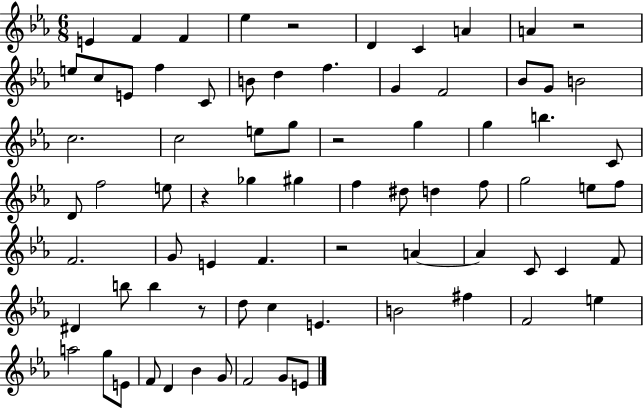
{
  \clef treble
  \numericTimeSignature
  \time 6/8
  \key ees \major
  e'4 f'4 f'4 | ees''4 r2 | d'4 c'4 a'4 | a'4 r2 | \break e''8 c''8 e'8 f''4 c'8 | b'8 d''4 f''4. | g'4 f'2 | bes'8 g'8 b'2 | \break c''2. | c''2 e''8 g''8 | r2 g''4 | g''4 b''4. c'8 | \break d'8 f''2 e''8 | r4 ges''4 gis''4 | f''4 dis''8 d''4 f''8 | g''2 e''8 f''8 | \break f'2. | g'8 e'4 f'4. | r2 a'4~ | a'4 c'8 c'4 f'8 | \break dis'4 b''8 b''4 r8 | d''8 c''4 e'4. | b'2 fis''4 | f'2 e''4 | \break a''2 g''8 e'8 | f'8 d'4 bes'4 g'8 | f'2 g'8 e'8 | \bar "|."
}